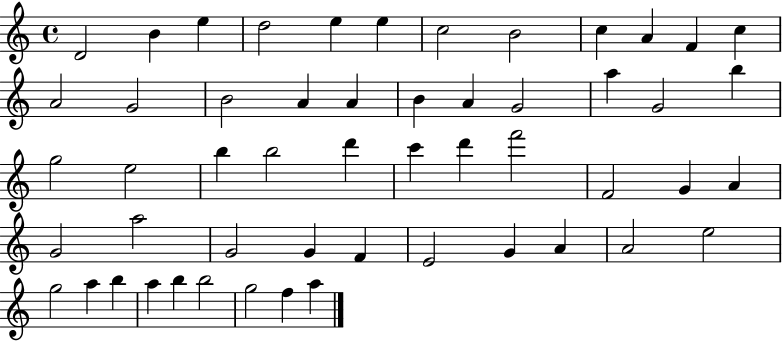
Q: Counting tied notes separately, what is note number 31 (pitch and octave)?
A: F6